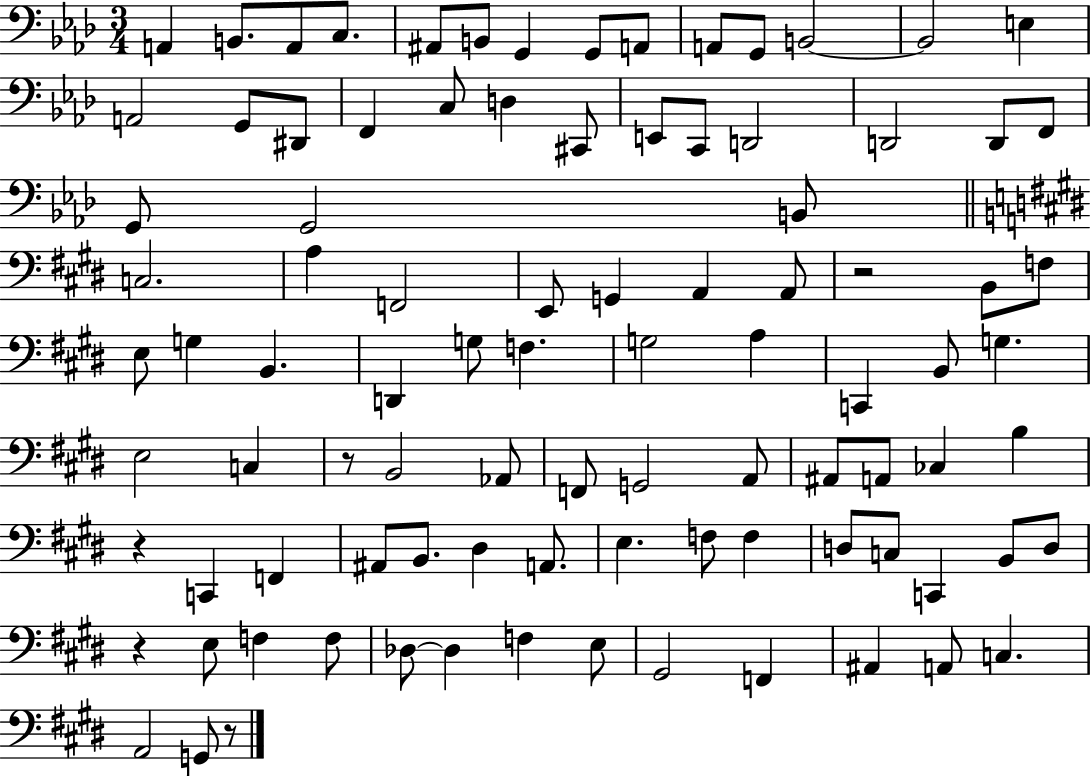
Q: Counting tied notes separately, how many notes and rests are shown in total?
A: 94